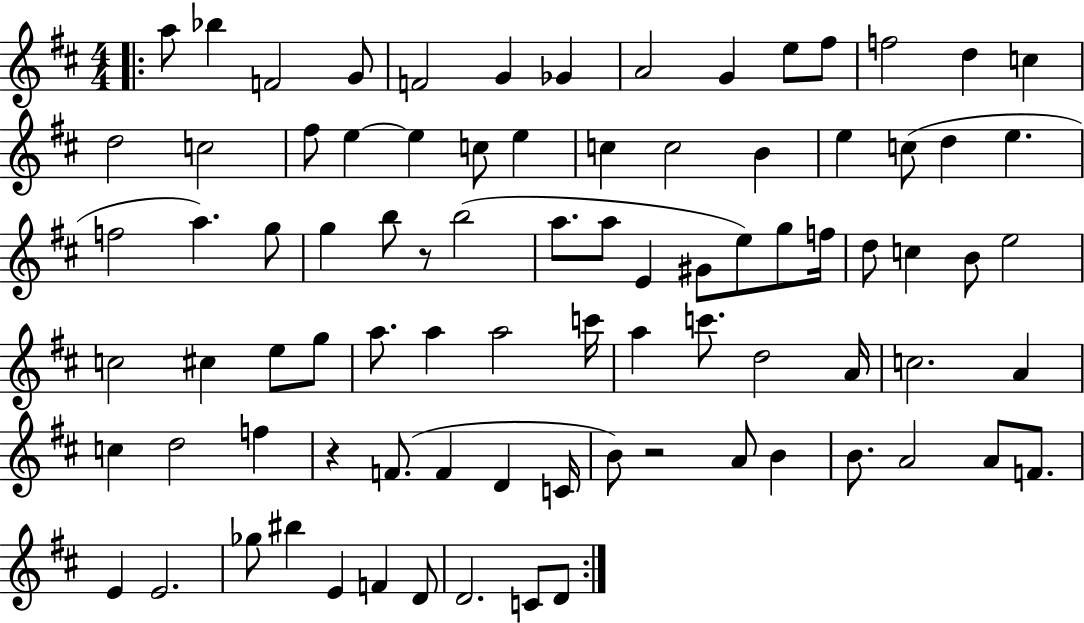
A5/e Bb5/q F4/h G4/e F4/h G4/q Gb4/q A4/h G4/q E5/e F#5/e F5/h D5/q C5/q D5/h C5/h F#5/e E5/q E5/q C5/e E5/q C5/q C5/h B4/q E5/q C5/e D5/q E5/q. F5/h A5/q. G5/e G5/q B5/e R/e B5/h A5/e. A5/e E4/q G#4/e E5/e G5/e F5/s D5/e C5/q B4/e E5/h C5/h C#5/q E5/e G5/e A5/e. A5/q A5/h C6/s A5/q C6/e. D5/h A4/s C5/h. A4/q C5/q D5/h F5/q R/q F4/e. F4/q D4/q C4/s B4/e R/h A4/e B4/q B4/e. A4/h A4/e F4/e. E4/q E4/h. Gb5/e B#5/q E4/q F4/q D4/e D4/h. C4/e D4/e